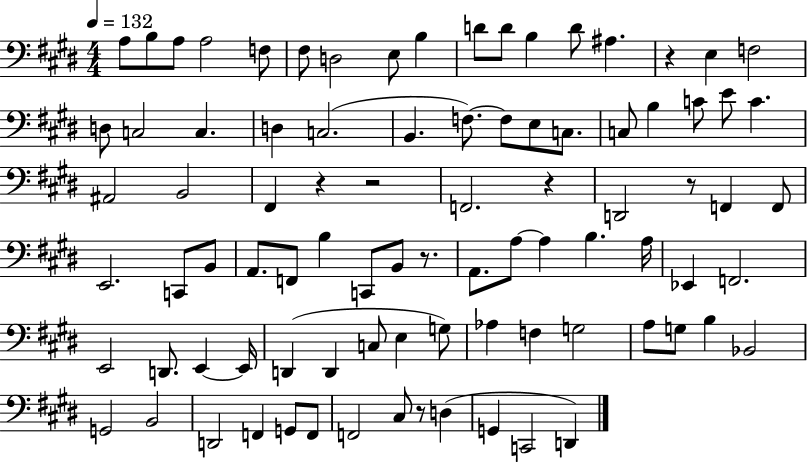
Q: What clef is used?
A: bass